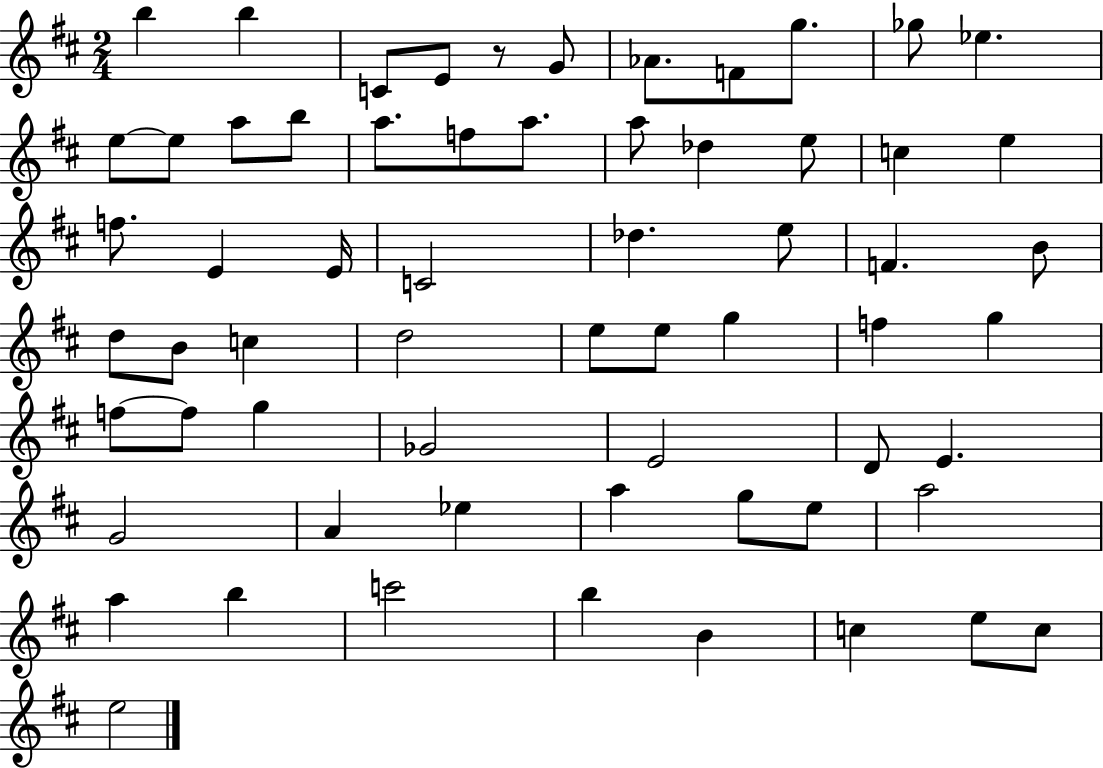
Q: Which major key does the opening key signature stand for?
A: D major